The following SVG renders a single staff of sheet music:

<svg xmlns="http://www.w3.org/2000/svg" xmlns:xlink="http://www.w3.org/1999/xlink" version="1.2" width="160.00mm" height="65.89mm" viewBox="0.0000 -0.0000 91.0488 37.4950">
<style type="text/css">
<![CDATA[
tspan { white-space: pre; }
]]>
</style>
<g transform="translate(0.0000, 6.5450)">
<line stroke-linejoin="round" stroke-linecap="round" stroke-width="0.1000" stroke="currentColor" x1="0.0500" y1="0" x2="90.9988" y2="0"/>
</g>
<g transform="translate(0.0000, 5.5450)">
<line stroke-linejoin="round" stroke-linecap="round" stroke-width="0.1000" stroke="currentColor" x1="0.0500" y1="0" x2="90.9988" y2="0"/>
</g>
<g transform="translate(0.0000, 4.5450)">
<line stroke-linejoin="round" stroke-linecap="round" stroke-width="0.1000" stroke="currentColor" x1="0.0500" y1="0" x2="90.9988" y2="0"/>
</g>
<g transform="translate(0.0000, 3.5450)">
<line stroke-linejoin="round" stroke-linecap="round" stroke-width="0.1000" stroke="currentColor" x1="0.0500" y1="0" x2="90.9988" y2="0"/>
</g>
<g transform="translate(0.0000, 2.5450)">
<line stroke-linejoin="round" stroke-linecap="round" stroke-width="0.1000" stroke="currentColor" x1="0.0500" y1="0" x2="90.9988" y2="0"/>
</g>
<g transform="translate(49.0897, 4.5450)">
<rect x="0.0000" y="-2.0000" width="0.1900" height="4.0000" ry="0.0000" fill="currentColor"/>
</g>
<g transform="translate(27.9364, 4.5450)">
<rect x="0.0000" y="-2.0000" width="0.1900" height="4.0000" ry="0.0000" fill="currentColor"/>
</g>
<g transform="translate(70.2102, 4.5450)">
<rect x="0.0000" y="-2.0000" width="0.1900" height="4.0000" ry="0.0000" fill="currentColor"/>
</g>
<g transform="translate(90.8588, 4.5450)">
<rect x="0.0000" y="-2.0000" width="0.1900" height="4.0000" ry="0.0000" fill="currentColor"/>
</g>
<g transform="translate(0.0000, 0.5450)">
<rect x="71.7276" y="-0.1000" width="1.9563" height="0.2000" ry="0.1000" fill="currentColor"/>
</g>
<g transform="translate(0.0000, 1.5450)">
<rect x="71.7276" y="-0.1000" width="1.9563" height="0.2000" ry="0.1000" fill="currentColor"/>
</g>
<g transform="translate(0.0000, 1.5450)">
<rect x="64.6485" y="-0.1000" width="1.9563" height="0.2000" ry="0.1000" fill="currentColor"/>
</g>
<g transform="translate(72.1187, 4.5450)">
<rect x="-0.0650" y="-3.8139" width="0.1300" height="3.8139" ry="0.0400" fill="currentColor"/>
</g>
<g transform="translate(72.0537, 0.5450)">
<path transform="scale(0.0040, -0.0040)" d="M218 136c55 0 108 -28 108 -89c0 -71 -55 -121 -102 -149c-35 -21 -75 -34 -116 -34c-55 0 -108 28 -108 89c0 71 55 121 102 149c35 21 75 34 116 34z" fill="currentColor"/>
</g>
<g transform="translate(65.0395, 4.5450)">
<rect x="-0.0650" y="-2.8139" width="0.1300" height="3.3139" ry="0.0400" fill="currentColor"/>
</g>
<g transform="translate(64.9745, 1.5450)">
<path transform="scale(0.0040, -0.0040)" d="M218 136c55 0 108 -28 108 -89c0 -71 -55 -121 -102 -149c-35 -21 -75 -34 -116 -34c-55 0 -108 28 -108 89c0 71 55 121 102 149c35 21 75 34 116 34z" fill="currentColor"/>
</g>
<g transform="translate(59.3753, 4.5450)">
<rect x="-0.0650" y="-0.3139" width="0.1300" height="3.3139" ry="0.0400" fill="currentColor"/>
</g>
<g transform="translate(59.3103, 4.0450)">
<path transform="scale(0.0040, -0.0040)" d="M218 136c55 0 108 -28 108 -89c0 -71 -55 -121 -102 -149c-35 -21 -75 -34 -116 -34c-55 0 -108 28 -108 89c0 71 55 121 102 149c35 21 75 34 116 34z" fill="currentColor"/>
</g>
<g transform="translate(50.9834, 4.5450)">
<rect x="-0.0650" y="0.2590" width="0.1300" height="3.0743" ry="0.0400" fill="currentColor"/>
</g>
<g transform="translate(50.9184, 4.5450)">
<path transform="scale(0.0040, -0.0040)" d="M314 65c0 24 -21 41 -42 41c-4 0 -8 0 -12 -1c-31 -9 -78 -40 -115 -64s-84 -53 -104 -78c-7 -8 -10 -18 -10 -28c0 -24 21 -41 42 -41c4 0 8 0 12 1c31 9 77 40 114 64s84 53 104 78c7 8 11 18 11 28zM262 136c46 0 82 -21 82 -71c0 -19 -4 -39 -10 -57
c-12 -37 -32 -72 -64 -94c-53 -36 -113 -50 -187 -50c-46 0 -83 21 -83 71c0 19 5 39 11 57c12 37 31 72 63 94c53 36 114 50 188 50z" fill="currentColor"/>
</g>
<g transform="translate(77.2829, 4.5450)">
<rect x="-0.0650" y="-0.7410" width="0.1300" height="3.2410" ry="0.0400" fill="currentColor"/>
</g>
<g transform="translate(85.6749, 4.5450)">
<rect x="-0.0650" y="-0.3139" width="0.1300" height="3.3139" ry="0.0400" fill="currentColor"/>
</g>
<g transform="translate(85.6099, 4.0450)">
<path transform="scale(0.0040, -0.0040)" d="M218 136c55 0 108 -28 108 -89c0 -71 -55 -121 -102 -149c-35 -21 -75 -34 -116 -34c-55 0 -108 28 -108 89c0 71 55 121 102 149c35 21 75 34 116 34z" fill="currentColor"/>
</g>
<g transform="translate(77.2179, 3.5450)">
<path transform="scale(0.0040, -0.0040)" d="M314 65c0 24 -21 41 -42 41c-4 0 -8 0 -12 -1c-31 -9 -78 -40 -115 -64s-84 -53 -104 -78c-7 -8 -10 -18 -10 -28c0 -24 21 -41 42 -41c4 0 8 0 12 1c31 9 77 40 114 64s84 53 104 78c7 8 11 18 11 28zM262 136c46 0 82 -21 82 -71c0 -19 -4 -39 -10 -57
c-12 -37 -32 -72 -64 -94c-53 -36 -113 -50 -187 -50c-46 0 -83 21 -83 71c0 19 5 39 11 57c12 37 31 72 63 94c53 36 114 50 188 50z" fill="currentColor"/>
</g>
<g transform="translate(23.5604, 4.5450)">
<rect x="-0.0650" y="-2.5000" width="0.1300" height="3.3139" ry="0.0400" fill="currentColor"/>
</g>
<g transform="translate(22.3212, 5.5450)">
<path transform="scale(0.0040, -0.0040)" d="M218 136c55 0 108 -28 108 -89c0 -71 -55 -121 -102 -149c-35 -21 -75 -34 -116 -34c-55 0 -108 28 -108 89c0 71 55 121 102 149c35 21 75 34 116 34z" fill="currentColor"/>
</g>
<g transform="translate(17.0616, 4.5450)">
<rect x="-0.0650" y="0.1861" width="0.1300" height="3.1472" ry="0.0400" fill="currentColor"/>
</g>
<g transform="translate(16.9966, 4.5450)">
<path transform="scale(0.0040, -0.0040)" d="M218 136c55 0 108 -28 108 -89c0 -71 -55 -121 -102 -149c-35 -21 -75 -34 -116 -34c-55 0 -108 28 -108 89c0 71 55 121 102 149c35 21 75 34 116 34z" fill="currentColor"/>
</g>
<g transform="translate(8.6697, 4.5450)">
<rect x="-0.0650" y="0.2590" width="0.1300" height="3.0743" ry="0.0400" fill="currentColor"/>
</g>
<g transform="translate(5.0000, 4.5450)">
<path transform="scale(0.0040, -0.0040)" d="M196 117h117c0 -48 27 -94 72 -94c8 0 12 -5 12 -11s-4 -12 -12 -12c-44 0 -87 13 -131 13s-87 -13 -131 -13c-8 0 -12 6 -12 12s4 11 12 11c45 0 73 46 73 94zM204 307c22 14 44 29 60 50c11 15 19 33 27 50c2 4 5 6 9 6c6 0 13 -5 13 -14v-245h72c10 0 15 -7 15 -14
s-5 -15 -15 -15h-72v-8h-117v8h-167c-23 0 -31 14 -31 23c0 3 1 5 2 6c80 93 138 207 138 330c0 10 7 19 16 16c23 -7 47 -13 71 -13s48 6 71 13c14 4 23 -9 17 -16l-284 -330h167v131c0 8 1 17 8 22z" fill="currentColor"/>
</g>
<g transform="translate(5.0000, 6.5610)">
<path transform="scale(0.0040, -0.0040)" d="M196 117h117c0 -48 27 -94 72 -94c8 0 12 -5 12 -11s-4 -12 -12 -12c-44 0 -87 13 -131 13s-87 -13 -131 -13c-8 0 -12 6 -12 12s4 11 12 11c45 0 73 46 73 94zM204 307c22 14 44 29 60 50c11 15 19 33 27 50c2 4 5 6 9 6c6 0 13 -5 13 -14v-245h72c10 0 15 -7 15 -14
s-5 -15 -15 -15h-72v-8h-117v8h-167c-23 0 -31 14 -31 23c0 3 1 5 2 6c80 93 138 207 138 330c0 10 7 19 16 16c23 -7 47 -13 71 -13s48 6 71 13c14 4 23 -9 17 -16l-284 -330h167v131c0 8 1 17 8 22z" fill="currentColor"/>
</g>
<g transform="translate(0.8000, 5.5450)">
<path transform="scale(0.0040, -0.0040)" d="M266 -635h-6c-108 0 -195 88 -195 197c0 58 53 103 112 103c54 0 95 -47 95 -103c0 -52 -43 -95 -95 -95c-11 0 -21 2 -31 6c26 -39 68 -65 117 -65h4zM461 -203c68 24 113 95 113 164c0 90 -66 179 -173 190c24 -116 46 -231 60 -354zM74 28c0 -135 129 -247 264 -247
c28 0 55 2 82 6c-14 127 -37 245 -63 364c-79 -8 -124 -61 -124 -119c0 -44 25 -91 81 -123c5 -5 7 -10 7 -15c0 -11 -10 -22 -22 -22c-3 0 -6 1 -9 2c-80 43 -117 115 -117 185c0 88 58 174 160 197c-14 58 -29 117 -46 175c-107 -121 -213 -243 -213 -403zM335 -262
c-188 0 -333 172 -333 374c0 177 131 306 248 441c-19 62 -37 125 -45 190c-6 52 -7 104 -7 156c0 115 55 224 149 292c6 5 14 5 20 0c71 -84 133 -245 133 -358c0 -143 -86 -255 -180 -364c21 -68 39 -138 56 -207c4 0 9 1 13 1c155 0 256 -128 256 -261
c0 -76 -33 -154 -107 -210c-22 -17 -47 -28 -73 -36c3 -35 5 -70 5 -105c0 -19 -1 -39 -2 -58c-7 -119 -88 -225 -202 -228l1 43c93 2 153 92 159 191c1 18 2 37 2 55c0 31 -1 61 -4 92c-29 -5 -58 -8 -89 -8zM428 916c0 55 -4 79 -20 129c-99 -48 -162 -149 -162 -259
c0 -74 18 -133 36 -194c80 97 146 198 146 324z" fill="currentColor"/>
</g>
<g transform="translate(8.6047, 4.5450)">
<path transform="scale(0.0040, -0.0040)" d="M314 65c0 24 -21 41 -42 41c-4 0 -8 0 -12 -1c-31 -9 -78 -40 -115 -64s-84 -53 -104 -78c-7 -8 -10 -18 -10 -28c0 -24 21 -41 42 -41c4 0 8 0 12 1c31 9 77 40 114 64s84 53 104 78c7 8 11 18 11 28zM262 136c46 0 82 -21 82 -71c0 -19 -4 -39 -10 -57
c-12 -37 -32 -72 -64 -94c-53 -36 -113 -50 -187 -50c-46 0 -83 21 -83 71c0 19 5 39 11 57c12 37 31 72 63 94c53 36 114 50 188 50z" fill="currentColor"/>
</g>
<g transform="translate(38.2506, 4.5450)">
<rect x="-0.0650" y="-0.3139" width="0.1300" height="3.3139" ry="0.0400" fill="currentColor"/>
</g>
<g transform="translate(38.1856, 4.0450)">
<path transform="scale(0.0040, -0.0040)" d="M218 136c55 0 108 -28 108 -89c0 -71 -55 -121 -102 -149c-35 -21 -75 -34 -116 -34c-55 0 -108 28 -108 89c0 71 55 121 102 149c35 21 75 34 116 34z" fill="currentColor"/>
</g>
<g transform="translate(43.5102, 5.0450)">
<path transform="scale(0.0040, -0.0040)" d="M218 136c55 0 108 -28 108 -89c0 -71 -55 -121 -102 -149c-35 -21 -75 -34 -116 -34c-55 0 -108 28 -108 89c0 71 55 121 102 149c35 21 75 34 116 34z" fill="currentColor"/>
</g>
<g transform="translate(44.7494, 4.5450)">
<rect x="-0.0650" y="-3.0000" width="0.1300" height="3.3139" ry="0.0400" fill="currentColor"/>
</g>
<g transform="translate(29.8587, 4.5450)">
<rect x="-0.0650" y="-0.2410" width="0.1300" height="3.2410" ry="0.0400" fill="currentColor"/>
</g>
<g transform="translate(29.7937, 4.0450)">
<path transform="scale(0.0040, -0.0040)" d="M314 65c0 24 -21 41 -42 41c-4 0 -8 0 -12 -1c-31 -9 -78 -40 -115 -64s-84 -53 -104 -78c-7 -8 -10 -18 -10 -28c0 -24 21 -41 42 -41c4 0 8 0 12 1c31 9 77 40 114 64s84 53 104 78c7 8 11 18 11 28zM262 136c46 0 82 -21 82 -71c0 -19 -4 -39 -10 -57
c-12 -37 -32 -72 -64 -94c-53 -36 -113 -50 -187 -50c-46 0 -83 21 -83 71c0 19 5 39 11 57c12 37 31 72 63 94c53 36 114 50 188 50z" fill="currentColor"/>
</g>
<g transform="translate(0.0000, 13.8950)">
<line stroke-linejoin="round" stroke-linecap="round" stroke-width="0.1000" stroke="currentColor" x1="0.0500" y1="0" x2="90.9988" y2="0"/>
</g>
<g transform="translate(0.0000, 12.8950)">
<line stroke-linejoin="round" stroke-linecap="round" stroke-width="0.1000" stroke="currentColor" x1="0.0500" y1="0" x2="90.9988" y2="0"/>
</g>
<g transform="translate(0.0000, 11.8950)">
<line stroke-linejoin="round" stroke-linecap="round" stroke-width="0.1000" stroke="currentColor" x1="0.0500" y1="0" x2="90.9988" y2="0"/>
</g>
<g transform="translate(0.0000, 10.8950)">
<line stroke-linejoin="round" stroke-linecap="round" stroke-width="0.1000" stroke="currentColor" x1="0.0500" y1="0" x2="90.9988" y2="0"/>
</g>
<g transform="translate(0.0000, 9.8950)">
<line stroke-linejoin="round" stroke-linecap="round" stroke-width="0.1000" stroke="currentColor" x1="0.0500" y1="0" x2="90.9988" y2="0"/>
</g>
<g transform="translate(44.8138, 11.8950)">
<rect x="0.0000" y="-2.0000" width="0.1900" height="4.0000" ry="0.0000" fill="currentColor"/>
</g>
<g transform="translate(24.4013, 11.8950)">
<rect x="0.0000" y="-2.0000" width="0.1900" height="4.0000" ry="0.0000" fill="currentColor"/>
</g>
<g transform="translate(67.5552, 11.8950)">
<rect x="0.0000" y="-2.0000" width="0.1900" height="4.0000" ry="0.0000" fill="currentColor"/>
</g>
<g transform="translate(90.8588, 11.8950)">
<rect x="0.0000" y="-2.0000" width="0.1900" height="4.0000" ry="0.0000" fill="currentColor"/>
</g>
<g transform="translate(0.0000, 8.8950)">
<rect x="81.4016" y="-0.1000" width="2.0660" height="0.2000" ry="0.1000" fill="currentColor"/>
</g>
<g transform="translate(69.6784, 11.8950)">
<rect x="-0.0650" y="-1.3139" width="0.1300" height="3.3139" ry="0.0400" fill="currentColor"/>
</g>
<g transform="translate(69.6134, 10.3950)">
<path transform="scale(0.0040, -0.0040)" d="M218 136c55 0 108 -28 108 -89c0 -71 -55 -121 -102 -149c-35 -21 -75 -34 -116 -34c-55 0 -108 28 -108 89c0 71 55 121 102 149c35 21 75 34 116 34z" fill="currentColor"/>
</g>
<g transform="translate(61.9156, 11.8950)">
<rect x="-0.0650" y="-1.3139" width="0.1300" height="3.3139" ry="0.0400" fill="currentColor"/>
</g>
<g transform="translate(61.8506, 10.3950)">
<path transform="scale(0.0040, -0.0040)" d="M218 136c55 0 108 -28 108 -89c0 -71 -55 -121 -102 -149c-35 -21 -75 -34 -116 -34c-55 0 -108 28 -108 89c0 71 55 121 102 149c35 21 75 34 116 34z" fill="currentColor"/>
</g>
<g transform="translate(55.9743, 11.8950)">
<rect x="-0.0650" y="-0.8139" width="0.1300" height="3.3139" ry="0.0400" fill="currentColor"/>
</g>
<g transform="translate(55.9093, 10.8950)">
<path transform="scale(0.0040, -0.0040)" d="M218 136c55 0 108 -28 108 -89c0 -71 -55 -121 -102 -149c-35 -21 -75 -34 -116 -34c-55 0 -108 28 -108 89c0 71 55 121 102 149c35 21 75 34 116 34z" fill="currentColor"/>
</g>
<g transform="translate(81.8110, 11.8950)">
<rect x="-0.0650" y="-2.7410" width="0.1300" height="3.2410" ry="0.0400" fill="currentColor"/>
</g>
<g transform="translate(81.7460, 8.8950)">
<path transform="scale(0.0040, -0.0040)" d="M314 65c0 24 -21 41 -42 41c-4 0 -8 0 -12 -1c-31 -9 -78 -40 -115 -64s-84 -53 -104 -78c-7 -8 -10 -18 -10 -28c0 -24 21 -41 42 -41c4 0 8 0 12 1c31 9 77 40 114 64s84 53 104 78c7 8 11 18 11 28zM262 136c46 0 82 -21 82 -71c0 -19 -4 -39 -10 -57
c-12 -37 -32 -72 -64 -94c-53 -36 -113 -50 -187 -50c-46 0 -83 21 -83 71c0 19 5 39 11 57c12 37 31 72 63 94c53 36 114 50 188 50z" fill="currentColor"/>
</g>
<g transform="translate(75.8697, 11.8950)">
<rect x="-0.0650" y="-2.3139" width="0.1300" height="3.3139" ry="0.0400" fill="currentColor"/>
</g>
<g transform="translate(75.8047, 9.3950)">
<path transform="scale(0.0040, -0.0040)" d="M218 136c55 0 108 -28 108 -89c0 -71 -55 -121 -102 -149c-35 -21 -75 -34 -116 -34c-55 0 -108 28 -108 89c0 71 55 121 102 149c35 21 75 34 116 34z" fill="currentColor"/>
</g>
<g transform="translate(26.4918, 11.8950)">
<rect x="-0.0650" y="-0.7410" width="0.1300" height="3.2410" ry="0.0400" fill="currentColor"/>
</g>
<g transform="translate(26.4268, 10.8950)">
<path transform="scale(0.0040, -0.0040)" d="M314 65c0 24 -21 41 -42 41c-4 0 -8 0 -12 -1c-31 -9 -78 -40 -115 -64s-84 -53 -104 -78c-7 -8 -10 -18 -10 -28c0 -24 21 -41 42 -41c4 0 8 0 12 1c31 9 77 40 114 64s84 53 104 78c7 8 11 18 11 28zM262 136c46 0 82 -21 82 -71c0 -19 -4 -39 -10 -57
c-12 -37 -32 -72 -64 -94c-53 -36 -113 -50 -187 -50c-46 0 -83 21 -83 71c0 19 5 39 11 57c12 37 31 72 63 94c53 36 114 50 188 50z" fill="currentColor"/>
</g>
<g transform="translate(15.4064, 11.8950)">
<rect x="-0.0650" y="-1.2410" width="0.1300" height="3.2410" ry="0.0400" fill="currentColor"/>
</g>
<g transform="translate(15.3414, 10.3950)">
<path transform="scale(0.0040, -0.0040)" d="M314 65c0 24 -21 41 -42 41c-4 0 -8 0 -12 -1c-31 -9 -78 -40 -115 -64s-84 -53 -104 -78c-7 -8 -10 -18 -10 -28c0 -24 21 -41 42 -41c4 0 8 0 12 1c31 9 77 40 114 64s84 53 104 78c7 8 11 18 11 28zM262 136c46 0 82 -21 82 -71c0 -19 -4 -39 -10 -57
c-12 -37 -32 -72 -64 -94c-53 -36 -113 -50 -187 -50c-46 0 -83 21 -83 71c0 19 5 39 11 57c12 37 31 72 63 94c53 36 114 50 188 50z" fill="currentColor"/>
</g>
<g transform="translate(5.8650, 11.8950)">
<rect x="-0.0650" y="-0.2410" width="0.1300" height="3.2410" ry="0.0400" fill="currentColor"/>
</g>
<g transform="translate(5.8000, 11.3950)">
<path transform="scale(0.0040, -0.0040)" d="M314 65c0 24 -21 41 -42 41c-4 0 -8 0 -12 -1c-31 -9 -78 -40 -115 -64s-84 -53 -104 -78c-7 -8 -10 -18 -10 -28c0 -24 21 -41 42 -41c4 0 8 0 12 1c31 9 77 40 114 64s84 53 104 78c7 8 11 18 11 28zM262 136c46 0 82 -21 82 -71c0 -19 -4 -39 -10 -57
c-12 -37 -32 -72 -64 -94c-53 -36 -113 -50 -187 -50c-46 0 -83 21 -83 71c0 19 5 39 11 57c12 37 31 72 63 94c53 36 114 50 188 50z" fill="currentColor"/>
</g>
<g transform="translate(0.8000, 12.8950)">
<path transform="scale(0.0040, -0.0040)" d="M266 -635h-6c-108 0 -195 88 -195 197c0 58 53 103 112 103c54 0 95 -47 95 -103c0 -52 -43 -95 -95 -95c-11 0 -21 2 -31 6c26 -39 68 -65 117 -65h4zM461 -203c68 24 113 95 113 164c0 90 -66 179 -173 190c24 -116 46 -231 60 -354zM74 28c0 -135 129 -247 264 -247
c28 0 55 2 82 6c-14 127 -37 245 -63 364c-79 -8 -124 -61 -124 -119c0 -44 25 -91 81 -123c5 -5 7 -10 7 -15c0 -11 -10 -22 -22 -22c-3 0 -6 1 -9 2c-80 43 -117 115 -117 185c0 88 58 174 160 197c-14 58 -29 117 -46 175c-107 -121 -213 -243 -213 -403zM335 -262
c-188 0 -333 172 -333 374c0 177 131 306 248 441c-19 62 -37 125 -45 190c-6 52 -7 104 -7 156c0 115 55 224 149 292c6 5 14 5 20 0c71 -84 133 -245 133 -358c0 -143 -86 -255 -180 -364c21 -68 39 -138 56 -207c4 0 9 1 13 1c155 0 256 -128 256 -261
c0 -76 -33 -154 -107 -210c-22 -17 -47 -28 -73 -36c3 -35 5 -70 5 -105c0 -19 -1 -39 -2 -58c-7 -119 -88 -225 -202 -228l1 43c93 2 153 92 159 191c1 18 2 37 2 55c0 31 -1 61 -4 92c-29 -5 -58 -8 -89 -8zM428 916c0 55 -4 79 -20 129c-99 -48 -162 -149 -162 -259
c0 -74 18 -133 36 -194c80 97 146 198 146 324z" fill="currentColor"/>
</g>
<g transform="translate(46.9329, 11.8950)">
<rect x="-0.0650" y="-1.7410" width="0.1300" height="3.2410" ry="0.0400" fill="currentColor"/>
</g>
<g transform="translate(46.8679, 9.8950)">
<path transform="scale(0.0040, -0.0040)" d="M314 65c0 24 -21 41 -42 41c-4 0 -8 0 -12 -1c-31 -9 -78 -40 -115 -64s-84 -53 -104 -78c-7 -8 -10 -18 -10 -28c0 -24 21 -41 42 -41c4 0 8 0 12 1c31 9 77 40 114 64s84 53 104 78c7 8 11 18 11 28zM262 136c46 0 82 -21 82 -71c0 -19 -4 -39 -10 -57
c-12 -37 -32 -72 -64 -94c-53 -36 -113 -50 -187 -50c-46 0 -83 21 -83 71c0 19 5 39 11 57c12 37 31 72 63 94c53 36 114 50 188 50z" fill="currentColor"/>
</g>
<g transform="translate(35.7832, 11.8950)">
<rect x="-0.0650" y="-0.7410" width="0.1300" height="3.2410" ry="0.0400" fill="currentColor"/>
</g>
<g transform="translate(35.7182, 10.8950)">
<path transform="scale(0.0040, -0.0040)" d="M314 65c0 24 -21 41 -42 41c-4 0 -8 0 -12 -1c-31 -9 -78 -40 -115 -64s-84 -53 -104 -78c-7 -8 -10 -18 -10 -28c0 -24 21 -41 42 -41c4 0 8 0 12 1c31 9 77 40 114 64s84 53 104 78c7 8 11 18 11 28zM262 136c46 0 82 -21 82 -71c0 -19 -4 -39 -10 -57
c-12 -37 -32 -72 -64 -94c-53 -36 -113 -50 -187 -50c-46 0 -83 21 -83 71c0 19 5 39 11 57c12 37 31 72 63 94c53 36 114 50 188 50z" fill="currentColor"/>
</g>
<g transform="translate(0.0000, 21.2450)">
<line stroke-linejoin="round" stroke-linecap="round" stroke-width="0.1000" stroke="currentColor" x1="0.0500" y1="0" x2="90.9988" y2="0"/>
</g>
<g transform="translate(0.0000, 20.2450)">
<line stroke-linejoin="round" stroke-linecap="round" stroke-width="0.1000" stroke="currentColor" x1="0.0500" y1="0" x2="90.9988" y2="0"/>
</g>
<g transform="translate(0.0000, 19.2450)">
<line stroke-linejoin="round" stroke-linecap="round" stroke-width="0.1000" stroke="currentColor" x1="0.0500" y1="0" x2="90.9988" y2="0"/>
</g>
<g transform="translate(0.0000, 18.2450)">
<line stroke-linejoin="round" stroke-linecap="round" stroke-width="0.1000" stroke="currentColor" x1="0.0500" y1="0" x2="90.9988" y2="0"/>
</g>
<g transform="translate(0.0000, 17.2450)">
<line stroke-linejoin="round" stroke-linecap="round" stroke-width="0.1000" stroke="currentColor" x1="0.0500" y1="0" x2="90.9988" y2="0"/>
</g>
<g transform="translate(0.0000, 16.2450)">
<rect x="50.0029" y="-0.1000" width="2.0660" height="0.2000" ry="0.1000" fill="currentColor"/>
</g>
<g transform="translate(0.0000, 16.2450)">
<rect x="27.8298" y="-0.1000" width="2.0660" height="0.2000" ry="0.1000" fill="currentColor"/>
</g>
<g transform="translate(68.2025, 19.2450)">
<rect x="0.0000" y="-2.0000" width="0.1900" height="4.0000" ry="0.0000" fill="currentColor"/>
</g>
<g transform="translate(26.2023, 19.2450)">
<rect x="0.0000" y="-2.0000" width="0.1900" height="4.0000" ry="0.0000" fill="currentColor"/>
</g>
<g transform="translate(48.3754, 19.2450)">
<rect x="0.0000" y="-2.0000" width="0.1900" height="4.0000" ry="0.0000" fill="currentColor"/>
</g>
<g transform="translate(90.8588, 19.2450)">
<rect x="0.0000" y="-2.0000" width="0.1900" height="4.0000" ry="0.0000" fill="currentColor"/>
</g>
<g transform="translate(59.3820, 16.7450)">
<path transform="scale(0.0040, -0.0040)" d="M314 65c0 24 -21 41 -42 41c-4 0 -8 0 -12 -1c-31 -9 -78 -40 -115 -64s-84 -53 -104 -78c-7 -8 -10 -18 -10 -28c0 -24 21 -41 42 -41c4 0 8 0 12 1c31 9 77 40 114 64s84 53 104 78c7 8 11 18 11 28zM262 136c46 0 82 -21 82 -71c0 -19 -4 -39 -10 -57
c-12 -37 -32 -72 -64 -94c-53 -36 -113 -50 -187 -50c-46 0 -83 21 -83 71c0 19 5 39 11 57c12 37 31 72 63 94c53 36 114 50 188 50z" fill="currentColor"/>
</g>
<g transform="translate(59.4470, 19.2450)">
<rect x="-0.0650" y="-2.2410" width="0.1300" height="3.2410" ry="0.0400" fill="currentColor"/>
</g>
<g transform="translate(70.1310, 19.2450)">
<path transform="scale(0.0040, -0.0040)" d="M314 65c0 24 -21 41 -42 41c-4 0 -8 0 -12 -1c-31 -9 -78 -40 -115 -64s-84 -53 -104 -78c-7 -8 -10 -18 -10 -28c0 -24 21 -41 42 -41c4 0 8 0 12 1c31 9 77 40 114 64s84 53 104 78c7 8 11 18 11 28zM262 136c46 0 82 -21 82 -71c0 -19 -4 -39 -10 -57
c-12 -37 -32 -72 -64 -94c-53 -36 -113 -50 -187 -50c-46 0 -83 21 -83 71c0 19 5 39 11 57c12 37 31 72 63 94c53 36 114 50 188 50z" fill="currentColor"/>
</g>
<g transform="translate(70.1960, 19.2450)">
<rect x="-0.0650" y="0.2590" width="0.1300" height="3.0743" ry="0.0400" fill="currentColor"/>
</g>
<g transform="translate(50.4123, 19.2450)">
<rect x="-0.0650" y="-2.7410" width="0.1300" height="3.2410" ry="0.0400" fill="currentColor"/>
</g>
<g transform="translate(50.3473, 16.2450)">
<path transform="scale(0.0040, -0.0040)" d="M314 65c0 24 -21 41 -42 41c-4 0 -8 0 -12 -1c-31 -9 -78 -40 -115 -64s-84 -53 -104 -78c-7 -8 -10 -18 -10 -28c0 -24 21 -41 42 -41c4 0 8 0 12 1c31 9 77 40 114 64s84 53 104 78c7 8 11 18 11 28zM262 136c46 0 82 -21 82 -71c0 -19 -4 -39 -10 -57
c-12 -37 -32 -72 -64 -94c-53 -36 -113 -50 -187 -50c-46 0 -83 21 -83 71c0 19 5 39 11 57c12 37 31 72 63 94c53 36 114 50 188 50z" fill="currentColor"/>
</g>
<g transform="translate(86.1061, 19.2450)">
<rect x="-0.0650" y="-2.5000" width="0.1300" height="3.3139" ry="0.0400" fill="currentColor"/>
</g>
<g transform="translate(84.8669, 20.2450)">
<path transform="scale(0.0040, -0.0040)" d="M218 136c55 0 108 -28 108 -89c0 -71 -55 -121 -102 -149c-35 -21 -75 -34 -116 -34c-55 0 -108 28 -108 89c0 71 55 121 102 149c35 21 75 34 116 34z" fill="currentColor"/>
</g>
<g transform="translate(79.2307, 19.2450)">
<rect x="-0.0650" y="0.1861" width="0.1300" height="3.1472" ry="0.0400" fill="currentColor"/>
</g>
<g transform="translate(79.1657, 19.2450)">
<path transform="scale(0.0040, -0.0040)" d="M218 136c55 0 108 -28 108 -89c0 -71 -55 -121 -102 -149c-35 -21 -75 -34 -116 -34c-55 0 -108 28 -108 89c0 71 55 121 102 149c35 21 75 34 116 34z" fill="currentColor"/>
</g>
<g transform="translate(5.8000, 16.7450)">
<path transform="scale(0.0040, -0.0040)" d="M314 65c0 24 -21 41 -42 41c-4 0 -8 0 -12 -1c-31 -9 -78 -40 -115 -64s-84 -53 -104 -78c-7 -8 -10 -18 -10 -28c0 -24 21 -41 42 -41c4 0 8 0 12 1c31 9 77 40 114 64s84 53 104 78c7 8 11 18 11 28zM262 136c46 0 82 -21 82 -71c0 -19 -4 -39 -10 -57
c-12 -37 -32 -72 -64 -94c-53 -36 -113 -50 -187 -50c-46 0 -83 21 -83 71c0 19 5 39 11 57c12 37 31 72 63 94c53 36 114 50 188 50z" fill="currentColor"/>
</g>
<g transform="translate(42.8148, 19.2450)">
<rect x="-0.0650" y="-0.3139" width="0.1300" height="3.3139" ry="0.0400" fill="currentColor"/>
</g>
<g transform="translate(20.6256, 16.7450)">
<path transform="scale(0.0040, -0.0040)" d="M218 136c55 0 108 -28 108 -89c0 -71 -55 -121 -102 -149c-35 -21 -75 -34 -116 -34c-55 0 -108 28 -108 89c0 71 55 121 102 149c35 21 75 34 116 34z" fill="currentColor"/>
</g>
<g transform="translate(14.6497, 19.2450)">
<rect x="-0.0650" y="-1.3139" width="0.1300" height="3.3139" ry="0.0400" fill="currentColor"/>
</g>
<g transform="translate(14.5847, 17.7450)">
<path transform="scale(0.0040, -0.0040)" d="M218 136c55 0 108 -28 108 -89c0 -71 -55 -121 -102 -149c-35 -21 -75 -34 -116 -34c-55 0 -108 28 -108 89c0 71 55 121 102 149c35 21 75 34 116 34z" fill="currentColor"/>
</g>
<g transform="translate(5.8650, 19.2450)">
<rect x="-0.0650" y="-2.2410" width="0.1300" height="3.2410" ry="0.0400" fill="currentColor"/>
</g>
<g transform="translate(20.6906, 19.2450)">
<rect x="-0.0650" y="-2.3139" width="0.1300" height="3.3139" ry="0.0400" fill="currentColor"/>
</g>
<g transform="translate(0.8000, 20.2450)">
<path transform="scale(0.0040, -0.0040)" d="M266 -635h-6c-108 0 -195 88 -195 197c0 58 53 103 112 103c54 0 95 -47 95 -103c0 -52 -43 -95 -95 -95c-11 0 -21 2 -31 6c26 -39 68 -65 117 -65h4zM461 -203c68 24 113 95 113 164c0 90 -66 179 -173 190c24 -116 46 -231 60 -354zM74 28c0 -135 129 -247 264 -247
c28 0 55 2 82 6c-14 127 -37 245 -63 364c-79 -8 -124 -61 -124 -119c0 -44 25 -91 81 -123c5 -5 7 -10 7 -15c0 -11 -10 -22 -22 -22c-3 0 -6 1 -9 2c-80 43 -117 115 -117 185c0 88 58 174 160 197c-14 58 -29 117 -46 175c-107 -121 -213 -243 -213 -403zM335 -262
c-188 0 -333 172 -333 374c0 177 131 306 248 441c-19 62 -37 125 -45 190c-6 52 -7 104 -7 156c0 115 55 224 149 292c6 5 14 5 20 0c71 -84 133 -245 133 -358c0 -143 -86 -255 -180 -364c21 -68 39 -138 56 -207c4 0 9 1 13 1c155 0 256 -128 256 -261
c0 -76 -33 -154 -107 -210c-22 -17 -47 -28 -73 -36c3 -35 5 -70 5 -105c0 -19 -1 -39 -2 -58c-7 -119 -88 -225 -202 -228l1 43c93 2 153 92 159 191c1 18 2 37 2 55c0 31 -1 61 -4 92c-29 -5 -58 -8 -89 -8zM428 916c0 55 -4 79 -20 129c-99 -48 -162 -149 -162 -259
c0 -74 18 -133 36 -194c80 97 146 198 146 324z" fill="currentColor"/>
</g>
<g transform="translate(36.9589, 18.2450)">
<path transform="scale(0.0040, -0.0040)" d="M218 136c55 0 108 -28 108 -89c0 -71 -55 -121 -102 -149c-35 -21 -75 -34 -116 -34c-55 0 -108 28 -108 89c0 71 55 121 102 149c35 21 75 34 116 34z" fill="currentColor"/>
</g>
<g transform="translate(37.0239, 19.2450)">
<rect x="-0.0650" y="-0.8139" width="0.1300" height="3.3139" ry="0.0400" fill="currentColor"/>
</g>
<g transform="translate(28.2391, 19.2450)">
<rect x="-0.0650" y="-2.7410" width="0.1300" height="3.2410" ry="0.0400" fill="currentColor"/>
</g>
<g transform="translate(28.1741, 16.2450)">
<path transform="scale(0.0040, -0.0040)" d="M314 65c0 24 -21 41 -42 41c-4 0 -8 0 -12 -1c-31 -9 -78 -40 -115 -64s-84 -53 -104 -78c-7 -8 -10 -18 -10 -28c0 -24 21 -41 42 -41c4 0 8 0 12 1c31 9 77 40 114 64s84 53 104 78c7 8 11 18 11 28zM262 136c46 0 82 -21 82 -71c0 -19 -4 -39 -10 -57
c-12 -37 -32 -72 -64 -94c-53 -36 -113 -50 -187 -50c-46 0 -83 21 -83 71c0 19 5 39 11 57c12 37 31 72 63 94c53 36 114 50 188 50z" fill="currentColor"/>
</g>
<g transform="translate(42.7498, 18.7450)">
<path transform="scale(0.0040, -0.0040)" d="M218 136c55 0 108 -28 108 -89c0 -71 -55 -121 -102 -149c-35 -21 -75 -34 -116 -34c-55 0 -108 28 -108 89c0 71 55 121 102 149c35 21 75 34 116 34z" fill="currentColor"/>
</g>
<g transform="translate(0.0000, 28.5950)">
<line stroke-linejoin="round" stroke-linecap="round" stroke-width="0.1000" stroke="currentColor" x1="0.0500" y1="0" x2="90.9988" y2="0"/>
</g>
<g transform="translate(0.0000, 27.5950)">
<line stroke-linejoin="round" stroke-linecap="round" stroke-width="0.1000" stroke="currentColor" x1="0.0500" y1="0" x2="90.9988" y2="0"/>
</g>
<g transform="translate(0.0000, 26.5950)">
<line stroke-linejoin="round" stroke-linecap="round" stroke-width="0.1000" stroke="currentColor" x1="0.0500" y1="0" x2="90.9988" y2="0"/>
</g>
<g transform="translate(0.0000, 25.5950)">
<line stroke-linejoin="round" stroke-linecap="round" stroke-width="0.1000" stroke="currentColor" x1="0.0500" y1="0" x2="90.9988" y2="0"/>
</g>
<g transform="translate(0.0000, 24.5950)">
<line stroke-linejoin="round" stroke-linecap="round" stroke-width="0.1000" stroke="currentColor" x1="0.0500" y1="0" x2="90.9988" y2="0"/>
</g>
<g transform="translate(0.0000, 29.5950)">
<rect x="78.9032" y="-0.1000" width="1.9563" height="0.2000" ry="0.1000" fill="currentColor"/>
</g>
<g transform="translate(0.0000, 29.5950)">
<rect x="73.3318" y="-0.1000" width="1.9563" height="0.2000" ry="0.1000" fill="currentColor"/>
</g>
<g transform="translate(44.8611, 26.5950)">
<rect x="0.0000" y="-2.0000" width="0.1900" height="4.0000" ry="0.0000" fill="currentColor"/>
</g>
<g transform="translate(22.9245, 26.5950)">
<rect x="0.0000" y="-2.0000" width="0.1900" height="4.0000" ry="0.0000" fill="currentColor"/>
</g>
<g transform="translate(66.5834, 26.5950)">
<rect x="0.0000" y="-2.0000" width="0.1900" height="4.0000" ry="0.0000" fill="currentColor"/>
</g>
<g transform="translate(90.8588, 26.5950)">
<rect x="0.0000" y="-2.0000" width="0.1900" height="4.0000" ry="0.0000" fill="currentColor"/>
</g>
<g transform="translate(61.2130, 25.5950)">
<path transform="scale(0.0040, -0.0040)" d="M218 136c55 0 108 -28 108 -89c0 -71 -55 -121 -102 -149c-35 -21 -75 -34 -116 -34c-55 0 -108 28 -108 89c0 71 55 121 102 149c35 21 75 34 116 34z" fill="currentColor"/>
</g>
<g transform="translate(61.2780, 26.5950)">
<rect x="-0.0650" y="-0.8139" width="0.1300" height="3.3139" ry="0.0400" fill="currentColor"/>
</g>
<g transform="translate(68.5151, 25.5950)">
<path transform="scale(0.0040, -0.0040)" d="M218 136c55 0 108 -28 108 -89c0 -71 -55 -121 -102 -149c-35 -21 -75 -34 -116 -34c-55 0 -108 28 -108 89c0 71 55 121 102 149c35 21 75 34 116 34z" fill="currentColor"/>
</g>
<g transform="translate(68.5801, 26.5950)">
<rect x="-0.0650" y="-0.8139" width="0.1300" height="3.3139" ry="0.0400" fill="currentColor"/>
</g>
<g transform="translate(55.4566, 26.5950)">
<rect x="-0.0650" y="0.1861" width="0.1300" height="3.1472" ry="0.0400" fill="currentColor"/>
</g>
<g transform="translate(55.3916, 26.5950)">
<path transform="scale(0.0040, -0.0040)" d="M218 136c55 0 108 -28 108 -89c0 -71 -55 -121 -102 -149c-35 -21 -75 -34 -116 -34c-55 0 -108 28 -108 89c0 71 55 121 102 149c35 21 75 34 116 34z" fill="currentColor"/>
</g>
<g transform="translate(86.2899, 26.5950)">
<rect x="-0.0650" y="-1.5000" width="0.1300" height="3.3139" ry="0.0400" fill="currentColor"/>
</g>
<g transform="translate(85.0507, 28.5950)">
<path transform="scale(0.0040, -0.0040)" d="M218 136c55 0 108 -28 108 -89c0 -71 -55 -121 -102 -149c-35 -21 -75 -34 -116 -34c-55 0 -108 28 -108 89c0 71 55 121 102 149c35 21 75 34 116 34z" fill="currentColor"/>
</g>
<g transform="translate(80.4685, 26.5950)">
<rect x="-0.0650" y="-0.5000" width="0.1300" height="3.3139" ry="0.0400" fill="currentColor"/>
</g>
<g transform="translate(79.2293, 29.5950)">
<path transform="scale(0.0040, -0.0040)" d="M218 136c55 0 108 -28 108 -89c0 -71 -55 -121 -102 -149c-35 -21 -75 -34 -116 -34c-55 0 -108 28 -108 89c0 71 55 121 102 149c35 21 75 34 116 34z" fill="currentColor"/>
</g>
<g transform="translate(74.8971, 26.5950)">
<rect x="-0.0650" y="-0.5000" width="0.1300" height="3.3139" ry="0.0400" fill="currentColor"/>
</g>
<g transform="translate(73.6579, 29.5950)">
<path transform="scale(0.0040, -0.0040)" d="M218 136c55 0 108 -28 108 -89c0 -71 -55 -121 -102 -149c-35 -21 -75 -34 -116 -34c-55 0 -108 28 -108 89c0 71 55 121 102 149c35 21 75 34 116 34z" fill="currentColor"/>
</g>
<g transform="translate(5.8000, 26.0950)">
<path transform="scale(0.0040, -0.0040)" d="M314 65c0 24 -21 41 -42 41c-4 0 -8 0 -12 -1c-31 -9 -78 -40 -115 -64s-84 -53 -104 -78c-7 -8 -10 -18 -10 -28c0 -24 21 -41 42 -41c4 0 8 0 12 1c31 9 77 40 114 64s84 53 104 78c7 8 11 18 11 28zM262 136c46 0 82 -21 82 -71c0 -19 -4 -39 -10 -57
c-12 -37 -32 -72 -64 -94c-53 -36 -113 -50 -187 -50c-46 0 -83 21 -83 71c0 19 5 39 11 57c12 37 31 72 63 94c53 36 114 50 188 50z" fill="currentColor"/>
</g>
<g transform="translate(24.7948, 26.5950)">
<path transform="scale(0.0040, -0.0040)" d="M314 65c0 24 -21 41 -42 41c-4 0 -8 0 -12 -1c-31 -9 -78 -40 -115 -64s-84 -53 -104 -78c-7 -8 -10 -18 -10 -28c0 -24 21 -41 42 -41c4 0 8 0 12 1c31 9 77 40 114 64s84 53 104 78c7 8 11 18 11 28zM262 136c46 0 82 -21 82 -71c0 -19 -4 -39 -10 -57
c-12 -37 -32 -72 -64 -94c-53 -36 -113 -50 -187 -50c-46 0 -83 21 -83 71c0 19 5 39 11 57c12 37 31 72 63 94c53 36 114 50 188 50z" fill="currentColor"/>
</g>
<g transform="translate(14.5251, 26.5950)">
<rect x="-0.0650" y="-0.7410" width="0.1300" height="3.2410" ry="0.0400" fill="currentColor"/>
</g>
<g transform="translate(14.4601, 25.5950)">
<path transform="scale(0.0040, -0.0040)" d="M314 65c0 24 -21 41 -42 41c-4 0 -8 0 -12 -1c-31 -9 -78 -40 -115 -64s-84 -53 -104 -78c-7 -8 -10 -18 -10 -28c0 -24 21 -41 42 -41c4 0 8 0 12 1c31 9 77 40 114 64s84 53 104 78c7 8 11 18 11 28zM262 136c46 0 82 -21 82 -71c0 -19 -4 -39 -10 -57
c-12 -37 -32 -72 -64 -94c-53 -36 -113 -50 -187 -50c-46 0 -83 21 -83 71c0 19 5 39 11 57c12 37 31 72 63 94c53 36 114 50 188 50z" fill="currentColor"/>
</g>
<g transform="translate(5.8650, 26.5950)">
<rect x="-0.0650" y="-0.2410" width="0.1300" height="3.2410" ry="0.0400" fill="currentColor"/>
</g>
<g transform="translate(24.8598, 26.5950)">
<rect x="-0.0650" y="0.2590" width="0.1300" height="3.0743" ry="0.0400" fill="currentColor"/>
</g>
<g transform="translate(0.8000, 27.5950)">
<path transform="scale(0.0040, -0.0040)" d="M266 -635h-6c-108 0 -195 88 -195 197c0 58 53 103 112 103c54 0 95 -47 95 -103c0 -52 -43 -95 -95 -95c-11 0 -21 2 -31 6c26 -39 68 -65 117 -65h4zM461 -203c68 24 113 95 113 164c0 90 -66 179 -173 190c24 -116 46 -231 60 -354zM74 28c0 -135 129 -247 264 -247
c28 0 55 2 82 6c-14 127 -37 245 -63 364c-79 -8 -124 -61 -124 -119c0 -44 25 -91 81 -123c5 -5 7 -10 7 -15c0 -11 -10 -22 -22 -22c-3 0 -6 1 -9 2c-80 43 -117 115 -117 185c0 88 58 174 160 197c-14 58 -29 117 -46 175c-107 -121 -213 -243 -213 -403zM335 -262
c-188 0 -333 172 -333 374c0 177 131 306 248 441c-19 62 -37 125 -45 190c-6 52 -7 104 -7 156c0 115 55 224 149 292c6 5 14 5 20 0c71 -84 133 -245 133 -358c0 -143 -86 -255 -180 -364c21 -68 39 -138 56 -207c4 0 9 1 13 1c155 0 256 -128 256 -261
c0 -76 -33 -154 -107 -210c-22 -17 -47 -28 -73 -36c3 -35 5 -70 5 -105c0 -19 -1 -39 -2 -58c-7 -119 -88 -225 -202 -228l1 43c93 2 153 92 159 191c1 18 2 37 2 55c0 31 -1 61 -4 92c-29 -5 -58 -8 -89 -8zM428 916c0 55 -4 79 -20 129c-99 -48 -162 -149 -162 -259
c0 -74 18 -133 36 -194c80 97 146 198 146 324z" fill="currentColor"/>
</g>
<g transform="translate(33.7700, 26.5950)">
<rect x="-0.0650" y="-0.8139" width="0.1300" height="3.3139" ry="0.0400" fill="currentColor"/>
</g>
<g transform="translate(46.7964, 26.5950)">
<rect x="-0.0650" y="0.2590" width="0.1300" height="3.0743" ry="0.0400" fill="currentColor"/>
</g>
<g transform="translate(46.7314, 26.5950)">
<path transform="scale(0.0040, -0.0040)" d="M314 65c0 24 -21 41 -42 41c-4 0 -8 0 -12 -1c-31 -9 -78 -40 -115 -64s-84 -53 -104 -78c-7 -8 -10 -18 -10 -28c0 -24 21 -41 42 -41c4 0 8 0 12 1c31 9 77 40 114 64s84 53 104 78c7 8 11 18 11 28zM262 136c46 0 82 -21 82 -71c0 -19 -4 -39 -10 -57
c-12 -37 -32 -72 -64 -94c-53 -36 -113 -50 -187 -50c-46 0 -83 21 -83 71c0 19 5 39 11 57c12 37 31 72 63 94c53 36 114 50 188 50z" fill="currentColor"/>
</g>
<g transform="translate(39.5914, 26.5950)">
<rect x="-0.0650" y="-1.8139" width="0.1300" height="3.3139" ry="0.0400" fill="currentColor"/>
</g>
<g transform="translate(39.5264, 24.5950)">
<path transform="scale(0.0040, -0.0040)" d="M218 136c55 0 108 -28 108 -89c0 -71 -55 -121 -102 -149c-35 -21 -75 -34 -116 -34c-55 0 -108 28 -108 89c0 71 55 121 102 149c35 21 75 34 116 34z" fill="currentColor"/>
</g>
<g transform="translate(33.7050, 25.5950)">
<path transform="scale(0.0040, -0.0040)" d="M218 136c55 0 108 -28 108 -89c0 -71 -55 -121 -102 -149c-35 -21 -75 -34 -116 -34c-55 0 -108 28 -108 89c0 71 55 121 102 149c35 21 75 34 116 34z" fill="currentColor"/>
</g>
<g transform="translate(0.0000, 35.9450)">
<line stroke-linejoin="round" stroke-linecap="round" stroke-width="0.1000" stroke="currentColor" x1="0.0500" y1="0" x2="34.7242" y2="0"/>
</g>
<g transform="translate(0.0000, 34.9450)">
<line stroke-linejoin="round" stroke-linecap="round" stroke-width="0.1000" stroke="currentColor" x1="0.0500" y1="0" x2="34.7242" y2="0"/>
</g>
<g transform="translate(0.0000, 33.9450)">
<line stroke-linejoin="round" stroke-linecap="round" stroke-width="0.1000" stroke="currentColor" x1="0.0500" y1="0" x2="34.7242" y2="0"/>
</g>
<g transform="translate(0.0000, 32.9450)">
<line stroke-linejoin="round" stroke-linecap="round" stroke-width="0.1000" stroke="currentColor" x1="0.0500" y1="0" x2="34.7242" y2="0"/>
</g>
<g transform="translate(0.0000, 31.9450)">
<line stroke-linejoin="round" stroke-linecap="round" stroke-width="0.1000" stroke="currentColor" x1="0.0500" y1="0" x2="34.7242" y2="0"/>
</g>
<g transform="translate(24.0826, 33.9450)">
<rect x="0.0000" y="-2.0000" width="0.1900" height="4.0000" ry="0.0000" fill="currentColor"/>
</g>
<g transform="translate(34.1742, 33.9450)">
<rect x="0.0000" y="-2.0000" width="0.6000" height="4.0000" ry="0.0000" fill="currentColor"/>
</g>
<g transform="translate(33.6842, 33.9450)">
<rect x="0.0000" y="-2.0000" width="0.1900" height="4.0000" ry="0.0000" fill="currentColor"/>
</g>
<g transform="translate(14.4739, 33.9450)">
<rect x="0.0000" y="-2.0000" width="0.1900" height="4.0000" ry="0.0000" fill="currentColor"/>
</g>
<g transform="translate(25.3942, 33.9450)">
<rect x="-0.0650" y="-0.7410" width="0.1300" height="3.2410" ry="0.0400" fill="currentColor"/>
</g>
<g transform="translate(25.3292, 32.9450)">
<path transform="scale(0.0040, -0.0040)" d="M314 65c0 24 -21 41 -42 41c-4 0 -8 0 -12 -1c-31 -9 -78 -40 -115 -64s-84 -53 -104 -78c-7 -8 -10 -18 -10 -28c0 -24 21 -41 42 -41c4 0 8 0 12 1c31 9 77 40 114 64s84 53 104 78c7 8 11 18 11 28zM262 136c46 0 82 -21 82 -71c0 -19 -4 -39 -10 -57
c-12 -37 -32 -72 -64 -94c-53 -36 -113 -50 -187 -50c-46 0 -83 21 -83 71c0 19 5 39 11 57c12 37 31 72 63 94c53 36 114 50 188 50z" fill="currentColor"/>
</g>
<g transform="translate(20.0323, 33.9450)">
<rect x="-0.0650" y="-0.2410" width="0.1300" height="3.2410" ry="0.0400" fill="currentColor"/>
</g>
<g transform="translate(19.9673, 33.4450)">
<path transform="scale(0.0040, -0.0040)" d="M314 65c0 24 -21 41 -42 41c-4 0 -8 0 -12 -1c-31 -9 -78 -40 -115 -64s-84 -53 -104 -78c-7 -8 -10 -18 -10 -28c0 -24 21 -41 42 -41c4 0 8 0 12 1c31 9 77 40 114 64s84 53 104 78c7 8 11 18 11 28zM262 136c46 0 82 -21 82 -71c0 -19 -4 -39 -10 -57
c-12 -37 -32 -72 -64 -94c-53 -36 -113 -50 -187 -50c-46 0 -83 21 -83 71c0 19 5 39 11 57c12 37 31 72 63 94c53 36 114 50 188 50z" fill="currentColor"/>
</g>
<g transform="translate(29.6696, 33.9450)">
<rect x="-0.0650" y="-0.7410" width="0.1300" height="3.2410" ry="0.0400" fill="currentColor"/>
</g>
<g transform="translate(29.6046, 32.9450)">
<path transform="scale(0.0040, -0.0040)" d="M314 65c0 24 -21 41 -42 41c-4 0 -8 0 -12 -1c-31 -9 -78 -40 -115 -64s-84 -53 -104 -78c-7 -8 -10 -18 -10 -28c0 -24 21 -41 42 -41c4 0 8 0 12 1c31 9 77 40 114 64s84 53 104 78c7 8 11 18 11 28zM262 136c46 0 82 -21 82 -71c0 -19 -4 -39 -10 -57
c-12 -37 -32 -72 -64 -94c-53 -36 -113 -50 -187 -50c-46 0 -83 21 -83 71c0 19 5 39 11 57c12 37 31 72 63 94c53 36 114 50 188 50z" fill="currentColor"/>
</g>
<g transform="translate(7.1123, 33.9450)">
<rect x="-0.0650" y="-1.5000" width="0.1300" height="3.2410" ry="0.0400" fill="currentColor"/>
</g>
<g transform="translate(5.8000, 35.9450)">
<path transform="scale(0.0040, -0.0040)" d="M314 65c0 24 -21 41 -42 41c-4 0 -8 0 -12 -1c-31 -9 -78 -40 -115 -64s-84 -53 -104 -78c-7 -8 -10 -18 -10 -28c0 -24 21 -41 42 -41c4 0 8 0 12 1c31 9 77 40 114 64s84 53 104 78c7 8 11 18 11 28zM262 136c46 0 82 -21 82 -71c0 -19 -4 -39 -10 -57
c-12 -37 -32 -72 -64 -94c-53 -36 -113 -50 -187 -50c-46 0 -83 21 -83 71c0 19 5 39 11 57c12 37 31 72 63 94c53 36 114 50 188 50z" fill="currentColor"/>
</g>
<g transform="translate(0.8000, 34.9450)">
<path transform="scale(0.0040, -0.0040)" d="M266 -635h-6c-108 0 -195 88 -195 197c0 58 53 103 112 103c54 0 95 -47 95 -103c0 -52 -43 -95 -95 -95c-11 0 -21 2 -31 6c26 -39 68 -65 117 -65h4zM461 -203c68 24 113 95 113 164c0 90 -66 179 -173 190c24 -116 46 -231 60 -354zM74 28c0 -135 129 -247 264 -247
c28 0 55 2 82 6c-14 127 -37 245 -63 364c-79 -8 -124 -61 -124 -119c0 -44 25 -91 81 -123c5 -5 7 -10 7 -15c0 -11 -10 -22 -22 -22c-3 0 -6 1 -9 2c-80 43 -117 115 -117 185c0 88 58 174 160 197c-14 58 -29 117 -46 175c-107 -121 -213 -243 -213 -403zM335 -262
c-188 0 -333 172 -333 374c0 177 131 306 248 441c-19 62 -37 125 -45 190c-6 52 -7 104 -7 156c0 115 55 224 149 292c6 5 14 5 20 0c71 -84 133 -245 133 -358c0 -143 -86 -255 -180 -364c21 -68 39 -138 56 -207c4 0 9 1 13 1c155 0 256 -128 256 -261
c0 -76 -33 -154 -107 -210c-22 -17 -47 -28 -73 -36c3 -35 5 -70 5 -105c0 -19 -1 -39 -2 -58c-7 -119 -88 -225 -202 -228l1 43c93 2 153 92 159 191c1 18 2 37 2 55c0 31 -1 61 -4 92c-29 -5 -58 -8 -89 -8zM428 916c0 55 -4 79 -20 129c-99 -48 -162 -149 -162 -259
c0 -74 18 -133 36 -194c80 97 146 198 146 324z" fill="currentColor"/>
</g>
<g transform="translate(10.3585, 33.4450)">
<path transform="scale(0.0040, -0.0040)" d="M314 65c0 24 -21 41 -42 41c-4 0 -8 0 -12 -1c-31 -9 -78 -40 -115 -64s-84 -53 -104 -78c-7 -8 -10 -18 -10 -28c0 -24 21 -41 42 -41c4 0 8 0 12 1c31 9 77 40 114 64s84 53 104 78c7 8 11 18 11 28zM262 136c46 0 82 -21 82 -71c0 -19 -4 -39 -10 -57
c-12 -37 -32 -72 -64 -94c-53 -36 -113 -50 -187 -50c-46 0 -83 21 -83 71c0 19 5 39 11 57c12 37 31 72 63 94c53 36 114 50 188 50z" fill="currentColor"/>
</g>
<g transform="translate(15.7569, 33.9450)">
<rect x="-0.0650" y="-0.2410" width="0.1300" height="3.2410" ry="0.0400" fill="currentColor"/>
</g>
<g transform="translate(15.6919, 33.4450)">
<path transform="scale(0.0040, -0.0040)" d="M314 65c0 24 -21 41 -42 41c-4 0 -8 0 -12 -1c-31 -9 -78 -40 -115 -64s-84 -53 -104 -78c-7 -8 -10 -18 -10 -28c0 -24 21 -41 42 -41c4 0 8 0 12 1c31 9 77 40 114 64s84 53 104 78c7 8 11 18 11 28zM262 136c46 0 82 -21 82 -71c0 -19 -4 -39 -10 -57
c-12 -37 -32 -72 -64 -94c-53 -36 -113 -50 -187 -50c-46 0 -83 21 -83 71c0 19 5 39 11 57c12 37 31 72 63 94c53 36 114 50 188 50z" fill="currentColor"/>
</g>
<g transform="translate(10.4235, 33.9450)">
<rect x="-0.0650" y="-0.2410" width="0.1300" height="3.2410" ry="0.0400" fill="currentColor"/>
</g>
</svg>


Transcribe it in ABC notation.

X:1
T:
M:4/4
L:1/8
K:C
B4 B2 G2 | c4 c2 A2 | B4 c2 a2 | c'2 d4 c2 |
c4 e4 | d4 d4 | f4 d2 e2 | e2 g2 a4 |
g4 e2 g2 | a4 d2 c2 | a4 g4 | B4 B2 G2 |
c4 d4 | B4 d2 f2 | B4 B2 d2 | d2 C2 C2 E2 |
E4 c4 | c4 c4 | d4 d4 |]